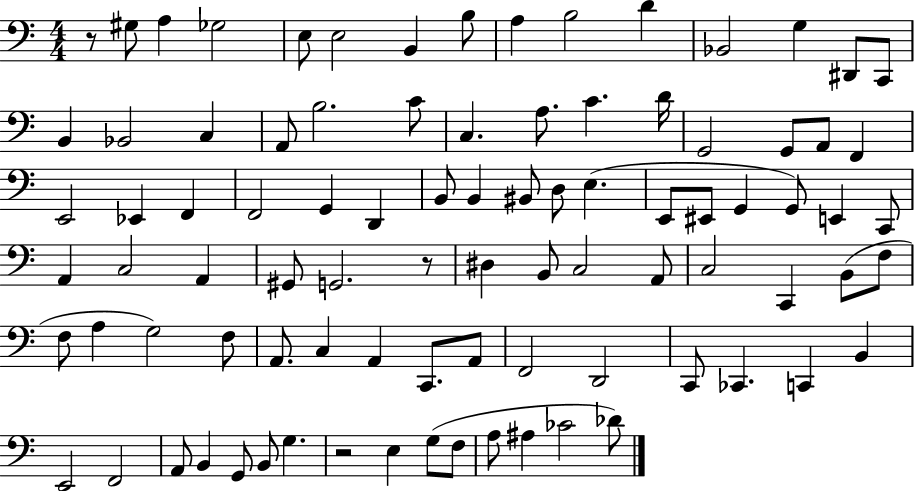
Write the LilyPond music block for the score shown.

{
  \clef bass
  \numericTimeSignature
  \time 4/4
  \key c \major
  r8 gis8 a4 ges2 | e8 e2 b,4 b8 | a4 b2 d'4 | bes,2 g4 dis,8 c,8 | \break b,4 bes,2 c4 | a,8 b2. c'8 | c4. a8. c'4. d'16 | g,2 g,8 a,8 f,4 | \break e,2 ees,4 f,4 | f,2 g,4 d,4 | b,8 b,4 bis,8 d8 e4.( | e,8 eis,8 g,4 g,8) e,4 c,8 | \break a,4 c2 a,4 | gis,8 g,2. r8 | dis4 b,8 c2 a,8 | c2 c,4 b,8( f8 | \break f8 a4 g2) f8 | a,8. c4 a,4 c,8. a,8 | f,2 d,2 | c,8 ces,4. c,4 b,4 | \break e,2 f,2 | a,8 b,4 g,8 b,8 g4. | r2 e4 g8( f8 | a8 ais4 ces'2 des'8) | \break \bar "|."
}